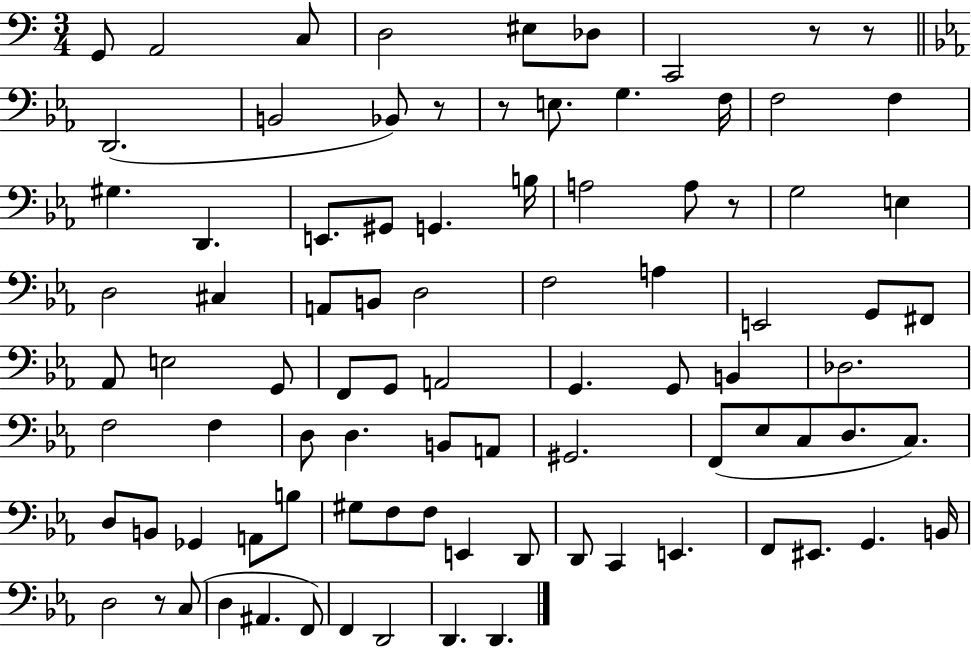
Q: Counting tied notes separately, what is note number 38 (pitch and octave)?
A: G2